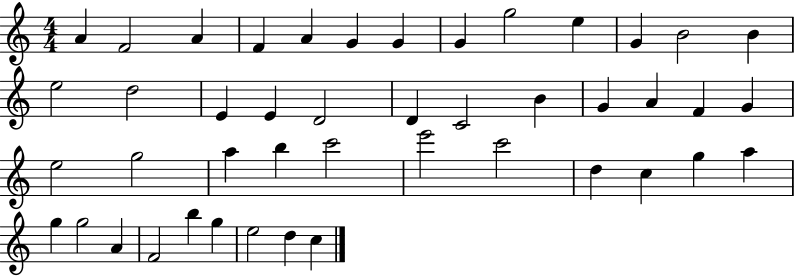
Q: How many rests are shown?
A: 0